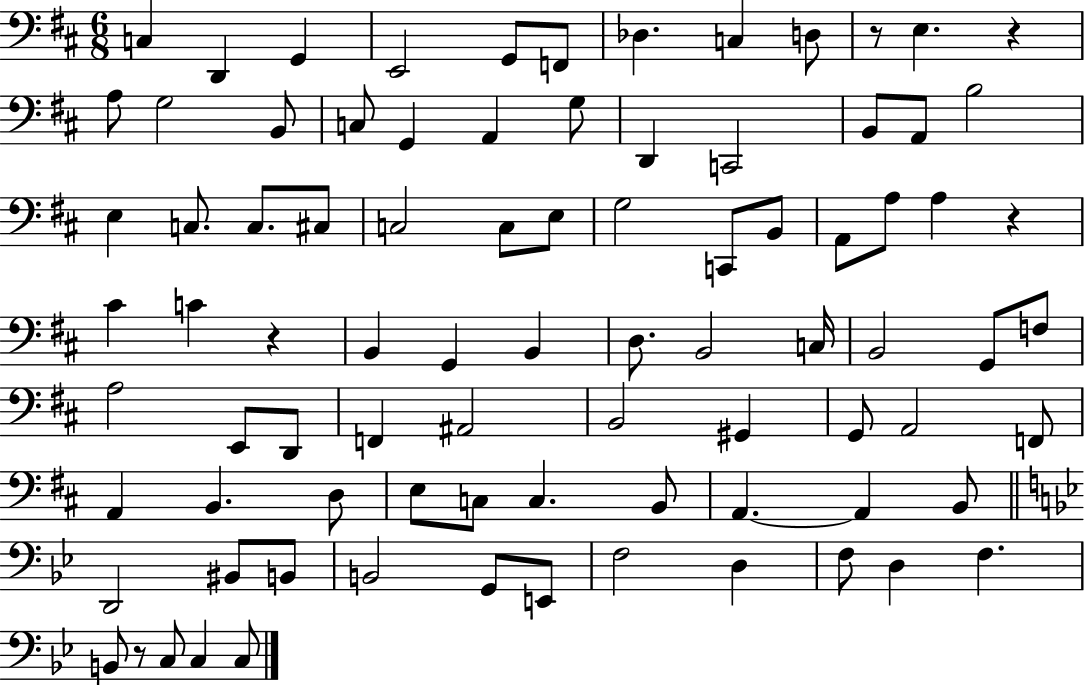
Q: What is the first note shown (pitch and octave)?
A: C3